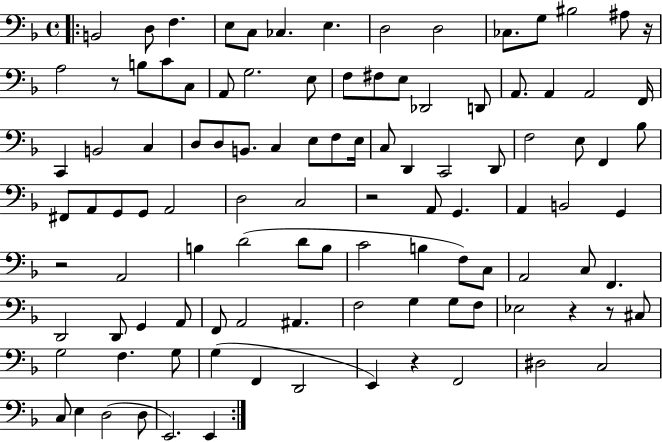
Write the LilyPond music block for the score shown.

{
  \clef bass
  \time 4/4
  \defaultTimeSignature
  \key f \major
  \repeat volta 2 { \bar ".|:" b,2 d8 f4. | e8 c8 ces4. e4. | d2 d2 | ces8. g8 bis2 ais8 r16 | \break a2 r8 b8 c'8 c8 | a,8 g2. e8 | f8 fis8 e8 des,2 d,8 | a,8. a,4 a,2 f,16 | \break c,4 b,2 c4 | d8 d8 b,8. c4 e8 f8 e16 | c8 d,4 c,2 d,8 | f2 e8 f,4 bes8 | \break fis,8 a,8 g,8 g,8 a,2 | d2 c2 | r2 a,8 g,4. | a,4 b,2 g,4 | \break r2 a,2 | b4 d'2( d'8 b8 | c'2 b4 f8) c8 | a,2 c8 f,4. | \break d,2 d,8 g,4 a,8 | f,8 a,2 ais,4. | f2 g4 g8 f8 | ees2 r4 r8 cis8 | \break g2 f4. g8 | g4( f,4 d,2 | e,4) r4 f,2 | dis2 c2 | \break c8 e4 d2( d8 | e,2.) e,4 | }
}